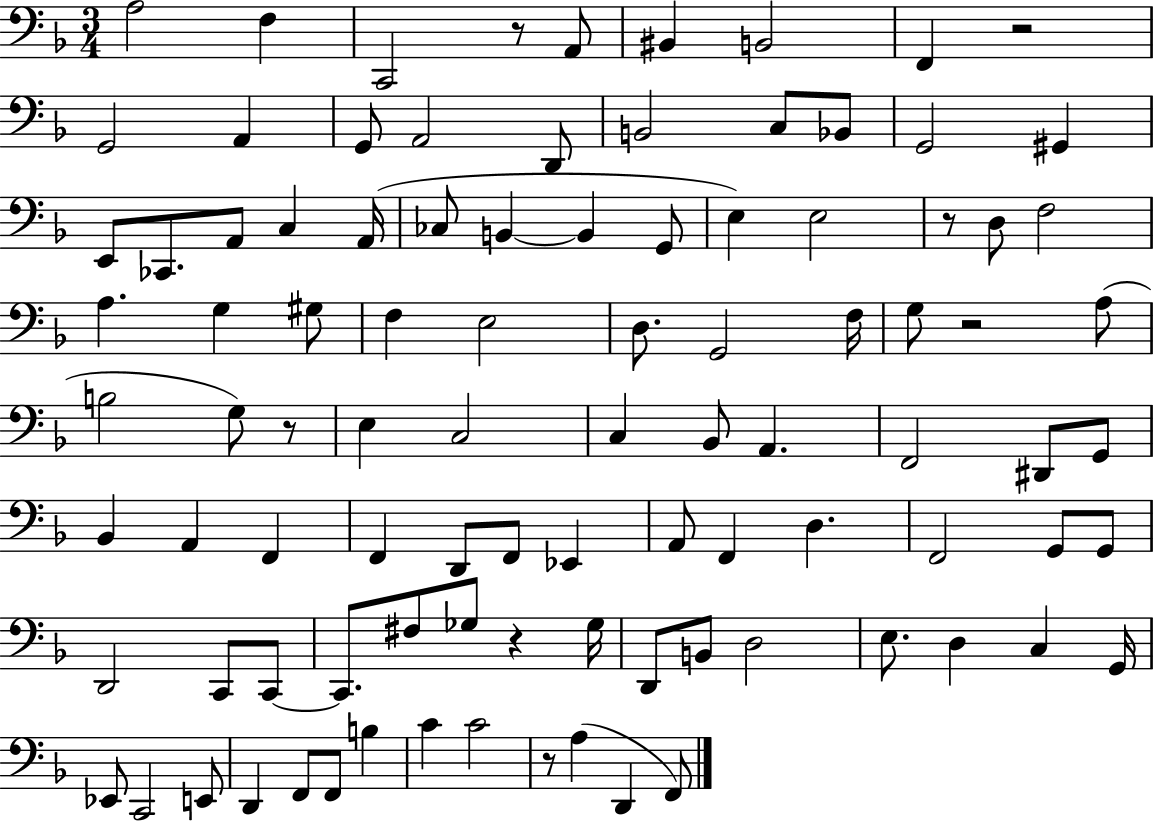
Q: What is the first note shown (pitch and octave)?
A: A3